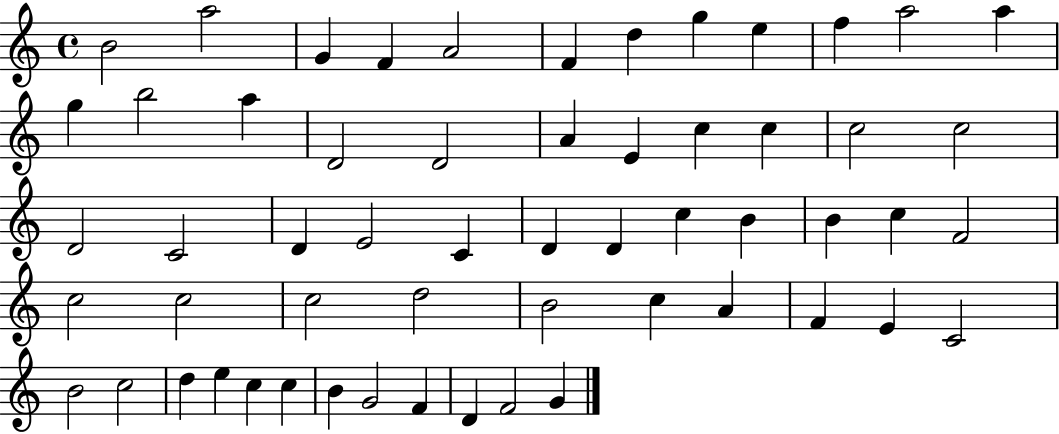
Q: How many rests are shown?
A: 0